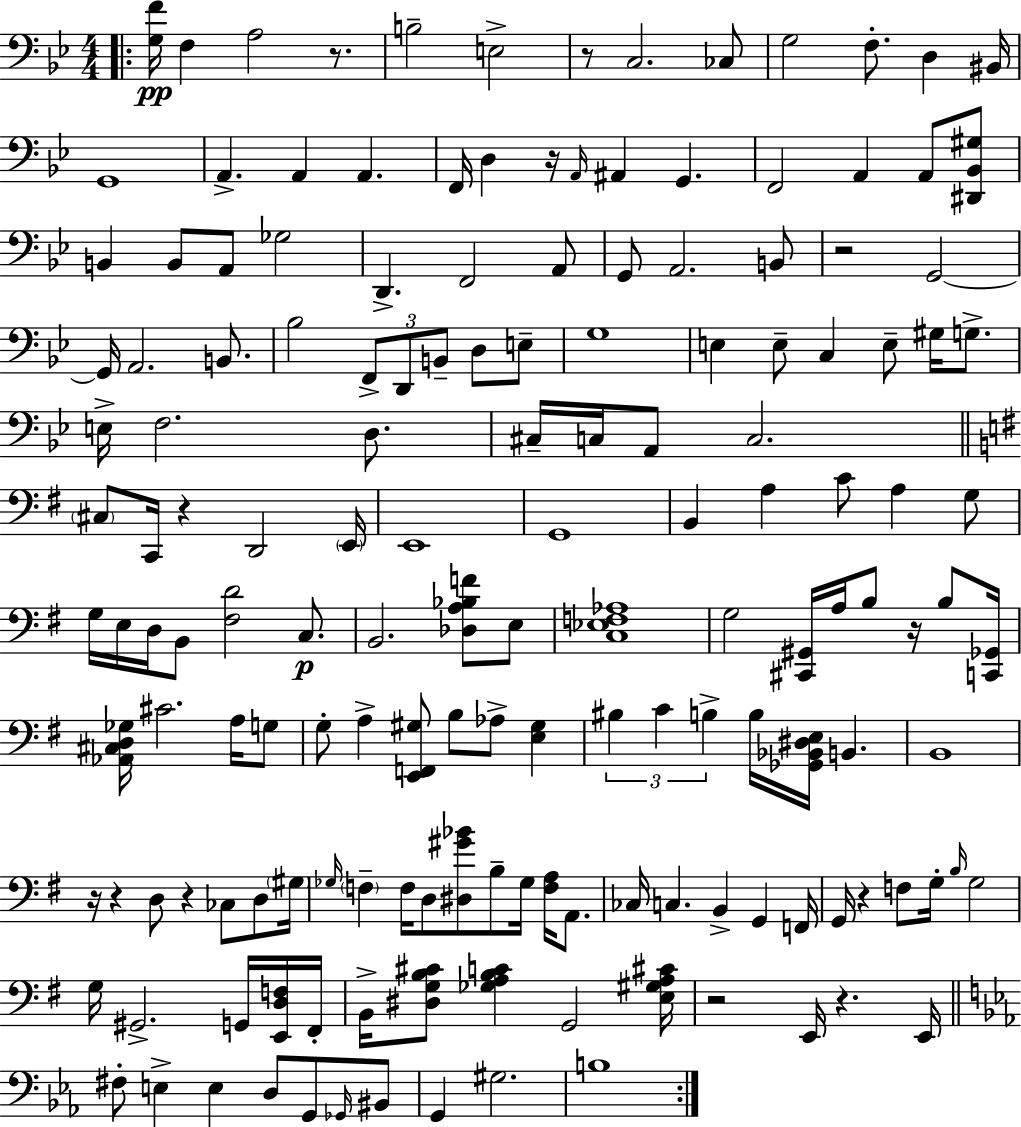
{
  \clef bass
  \numericTimeSignature
  \time 4/4
  \key bes \major
  \repeat volta 2 { \bar ".|:" <g f'>16\pp f4 a2 r8. | b2-- e2-> | r8 c2. ces8 | g2 f8.-. d4 bis,16 | \break g,1 | a,4.-> a,4 a,4. | f,16 d4 r16 \grace { a,16 } ais,4 g,4. | f,2 a,4 a,8 <dis, bes, gis>8 | \break b,4 b,8 a,8 ges2 | d,4.-> f,2 a,8 | g,8 a,2. b,8 | r2 g,2~ | \break g,16 a,2. b,8. | bes2 \tuplet 3/2 { f,8-> d,8 b,8-- } d8 e8-- | g1 | e4 e8-- c4 e8-- gis16 g8.-> | \break e16-> f2. d8. | cis16-- c16 a,8 c2. | \bar "||" \break \key e \minor \parenthesize cis8 c,16 r4 d,2 \parenthesize e,16 | e,1 | g,1 | b,4 a4 c'8 a4 g8 | \break g16 e16 d16 b,8 <fis d'>2 c8.\p | b,2. <des a bes f'>8 e8 | <c ees f aes>1 | g2 <cis, gis,>16 a16 b8 r16 b8 <c, ges,>16 | \break <aes, cis d ges>16 cis'2. a16 g8 | g8-. a4-> <e, f, gis>8 b8 aes8-> <e gis>4 | \tuplet 3/2 { bis4 c'4 b4-> } b16 <ges, bes, dis e>16 b,4. | b,1 | \break r16 r4 d8 r4 ces8 d8 \parenthesize gis16 | \grace { ges16 } \parenthesize f4-- f16 d8 <dis gis' bes'>8 b8-- ges16 <f a>16 a,8. | ces16 c4. b,4-> g,4 f,16 | g,16 r4 f8 g16-. \grace { b16 } g2 | \break g16 gis,2.-> g,16 <e, d f>16 fis,16-. | b,16-> <dis g b cis'>8 <ges a b c'>4 g,2 <e gis a cis'>16 | r2 e,16 r4. e,16 | \bar "||" \break \key ees \major fis8-. e4-> e4 d8 g,8 \grace { ges,16 } bis,8 | g,4 gis2. | b1 | }
}